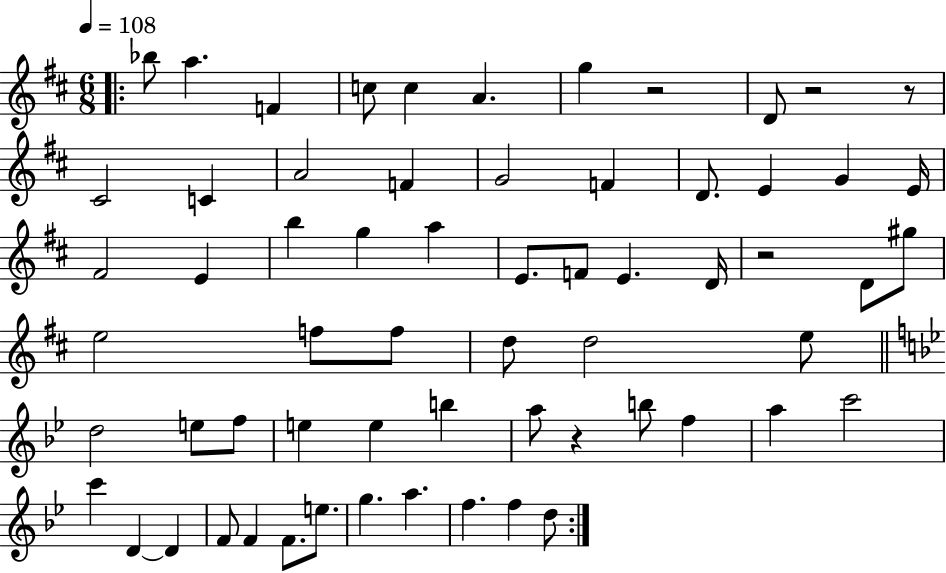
Bb5/e A5/q. F4/q C5/e C5/q A4/q. G5/q R/h D4/e R/h R/e C#4/h C4/q A4/h F4/q G4/h F4/q D4/e. E4/q G4/q E4/s F#4/h E4/q B5/q G5/q A5/q E4/e. F4/e E4/q. D4/s R/h D4/e G#5/e E5/h F5/e F5/e D5/e D5/h E5/e D5/h E5/e F5/e E5/q E5/q B5/q A5/e R/q B5/e F5/q A5/q C6/h C6/q D4/q D4/q F4/e F4/q F4/e. E5/e. G5/q. A5/q. F5/q. F5/q D5/e